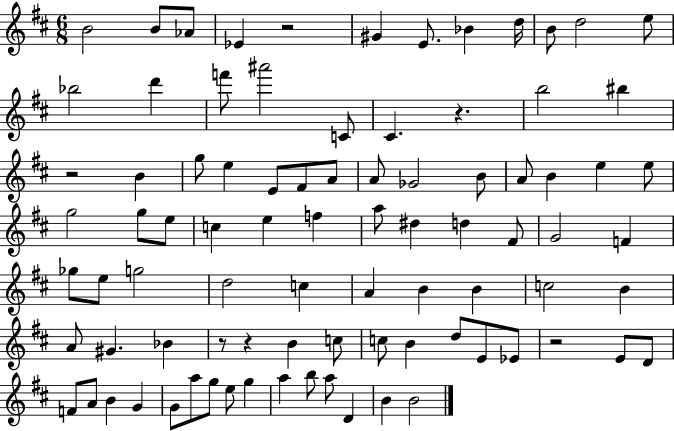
B4/h B4/e Ab4/e Eb4/q R/h G#4/q E4/e. Bb4/q D5/s B4/e D5/h E5/e Bb5/h D6/q F6/e A#6/h C4/e C#4/q. R/q. B5/h B#5/q R/h B4/q G5/e E5/q E4/e F#4/e A4/e A4/e Gb4/h B4/e A4/e B4/q E5/q E5/e G5/h G5/e E5/e C5/q E5/q F5/q A5/e D#5/q D5/q F#4/e G4/h F4/q Gb5/e E5/e G5/h D5/h C5/q A4/q B4/q B4/q C5/h B4/q A4/e G#4/q. Bb4/q R/e R/q B4/q C5/e C5/e B4/q D5/e E4/e Eb4/e R/h E4/e D4/e F4/e A4/e B4/q G4/q G4/e A5/e G5/e E5/e G5/q A5/q B5/e A5/e D4/q B4/q B4/h